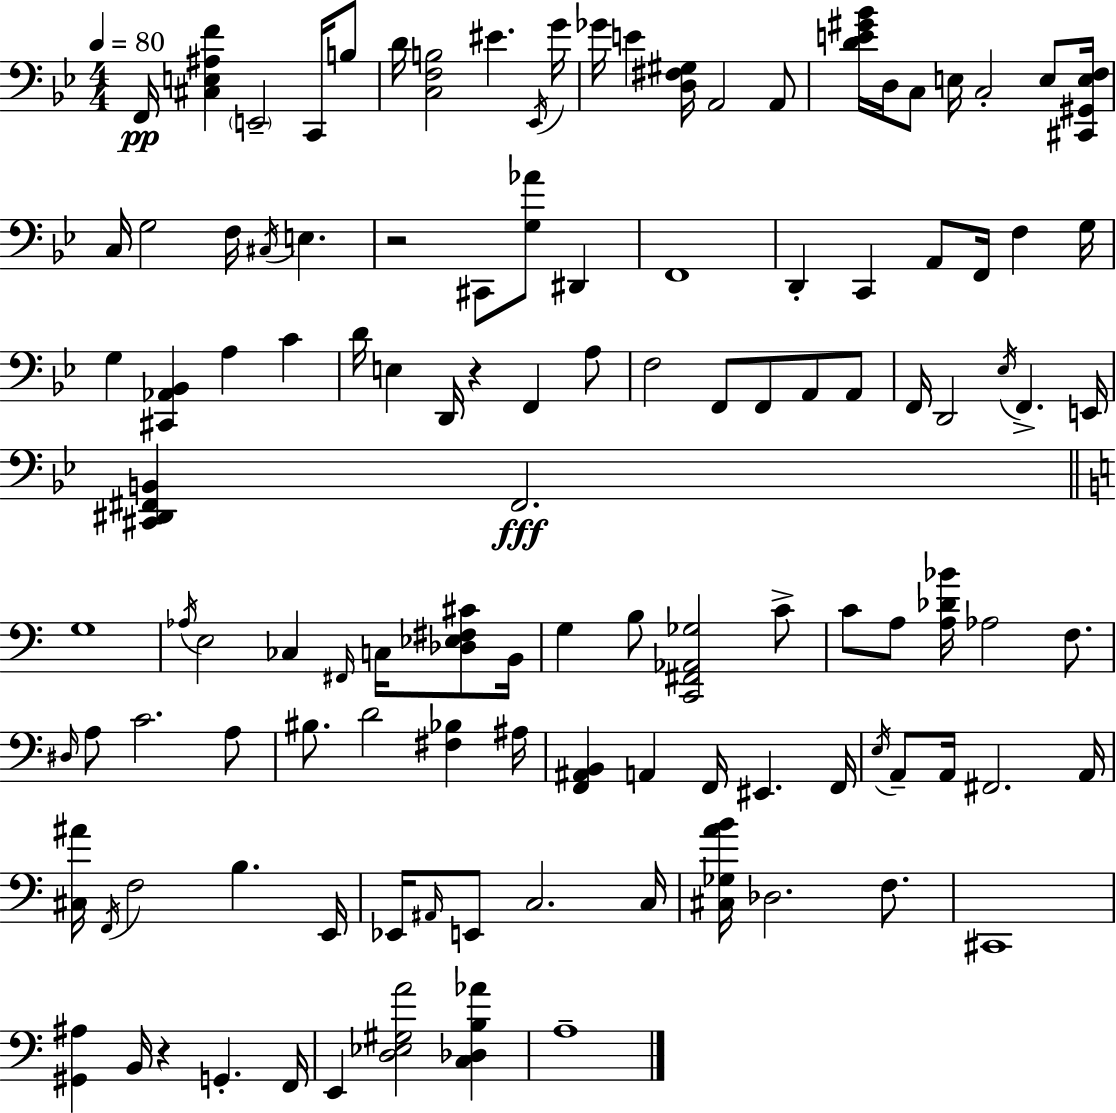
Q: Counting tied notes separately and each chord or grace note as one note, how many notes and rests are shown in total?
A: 118